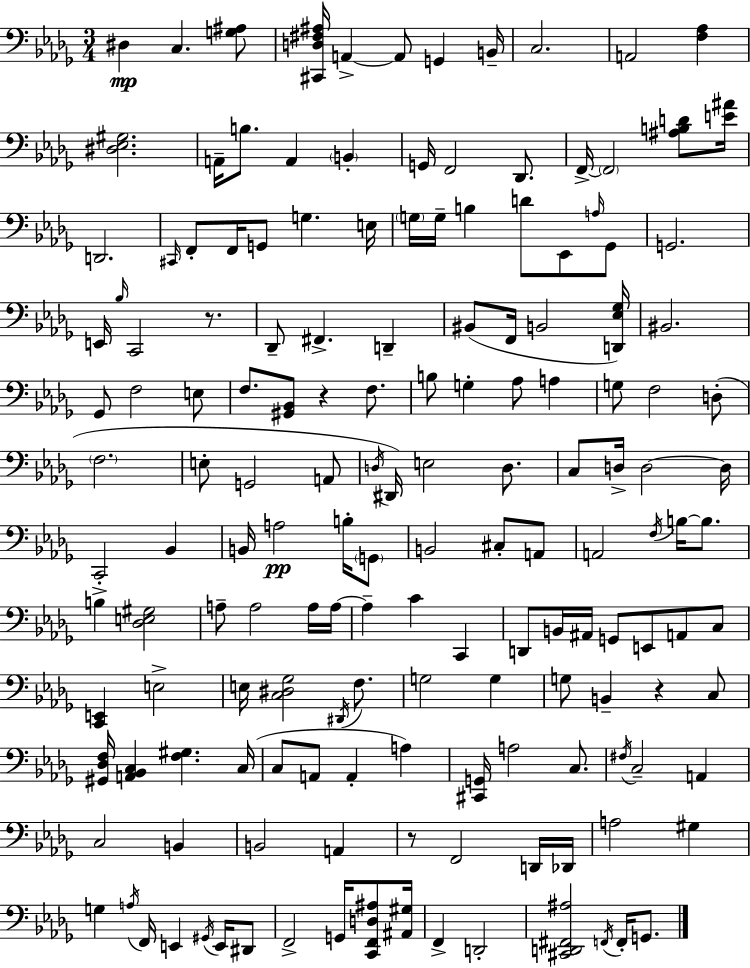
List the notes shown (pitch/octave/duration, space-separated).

D#3/q C3/q. [G3,A#3]/e [C#2,D3,F#3,A#3]/s A2/q A2/e G2/q B2/s C3/h. A2/h [F3,Ab3]/q [D#3,Eb3,G#3]/h. A2/s B3/e. A2/q B2/q G2/s F2/h Db2/e. F2/s F2/h [A#3,B3,D4]/e [E4,A#4]/s D2/h. {C#2/s} F2/e F2/s G2/e G3/q. E3/s G3/s G3/s B3/q D4/e Eb2/e {A3/s} Gb2/e G2/h. E2/s {Bb3/s} C2/h R/e. Db2/e F#2/q. D2/q B#2/e F2/s B2/h [D2,Eb3,Gb3]/s B#2/h. Gb2/e F3/h E3/e F3/e. [G#2,Bb2]/e R/q F3/e. B3/e G3/q Ab3/e A3/q G3/e F3/h D3/e F3/h. E3/e G2/h A2/e {D3/s} D#2/s E3/h D3/e. C3/e D3/s D3/h D3/s C2/h Bb2/q B2/s A3/h B3/s G2/e B2/h C#3/e A2/e A2/h {F3/s} B3/s B3/e. B3/q [Db3,E3,G#3]/h A3/e A3/h A3/s A3/s A3/q C4/q C2/q D2/e B2/s A#2/s G2/e E2/e A2/e C3/e [C2,E2]/q E3/h E3/s [C3,D#3,Gb3]/h {D#2/s} F3/e. G3/h G3/q G3/e B2/q R/q C3/e [G#2,Db3,F3]/s [A2,Bb2,C3]/q [F3,G#3]/q. C3/s C3/e A2/e A2/q A3/q [C#2,G2]/s A3/h C3/e. {F#3/s} C3/h A2/q C3/h B2/q B2/h A2/q R/e F2/h D2/s Db2/s A3/h G#3/q G3/q {A3/s} F2/s E2/q {G#2/s} E2/s D#2/e F2/h G2/s [C2,F2,D3,A#3]/e [A#2,G#3]/s F2/q D2/h [C#2,D2,F#2,A#3]/h {F2/s} F2/s G2/e.